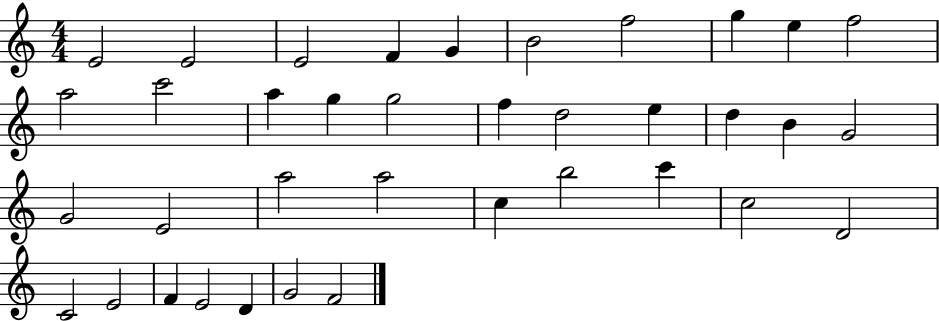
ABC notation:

X:1
T:
M:4/4
L:1/8
K:C
E4 E4 | E4 F2 G2 | B4 f4 | g2 e2 f4 |
a4 c'4 | a2 g2 g4 | f2 d4 e2 | d2 B2 G4 |
G4 E4 | a4 a4 | c2 b4 c'2 | c4 D4 |
C4 E4 | F2 E4 D2 | G4 F4 |]